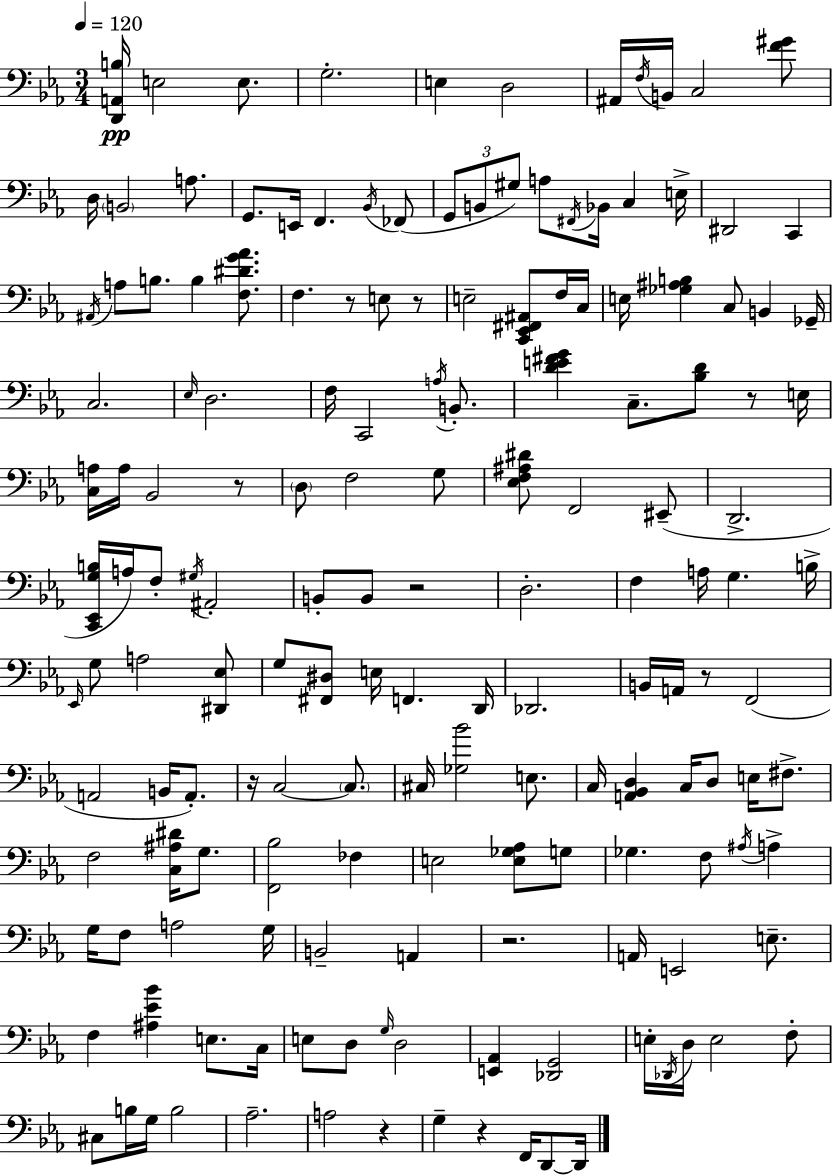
{
  \clef bass
  \numericTimeSignature
  \time 3/4
  \key c \minor
  \tempo 4 = 120
  <d, a, b>16\pp e2 e8. | g2.-. | e4 d2 | ais,16 \acciaccatura { f16 } b,16 c2 <f' gis'>8 | \break d16 \parenthesize b,2 a8. | g,8. e,16 f,4. \acciaccatura { bes,16 } fes,8( | \tuplet 3/2 { g,8 b,8 gis8) } a8 \acciaccatura { fis,16 } bes,16 c4 e16-> | dis,2 c,4 | \break \acciaccatura { ais,16 } a8 b8. b4 <f dis' g' aes'>8. | f4. r8 e8 r8 | e2-- <c, ees, fis, ais,>8 f16 c16 | e16 <ges ais b>4 c8 b,4 ges,16-- | \break c2. | \grace { ees16 } d2. | f16 c,2 \acciaccatura { a16 } b,8.-. | <d' e' fis' g'>4 c8.-- <bes d'>8 r8 e16 | \break <c a>16 a16 bes,2 r8 | \parenthesize d8 f2 g8 | <ees f ais dis'>8 f,2 eis,8--( | d,2.-> | \break <c, ees, g b>16 a16) f8-. \acciaccatura { gis16 } ais,2-. | b,8-. b,8 r2 | d2.-. | f4 a16 g4. b16-> | \break \grace { ees,16 } g8 a2 <dis, ees>8 | g8 <fis, dis>8 e16 f,4. d,16 | des,2. | b,16 a,16 r8 f,2( | \break a,2 b,16 a,8.-.) | r16 c2~ \parenthesize c8. | cis16 <ges bes'>2 e8. | c16 <a, bes, d>4 c16 d8 e16 fis8.-> | \break f2 <c ais dis'>16 g8. | <f, bes>2 fes4 | e2 <e ges aes>8 g8 | ges4. f8 \acciaccatura { ais16 } a4-> | \break g16 f8 a2 g16 | b,2-- a,4 | r2. | a,16 e,2 e8.-- | \break f4 <ais ees' bes'>4 e8. c16 | e8 d8 \grace { g16 } d2 | <e, aes,>4 <des, g,>2 | e16-. \acciaccatura { des,16 } d16 e2 f8-. | \break cis8 b16 g16 b2 | aes2.-- | a2 r4 | g4-- r4 f,16 d,8~ d,16 | \break \bar "|."
}